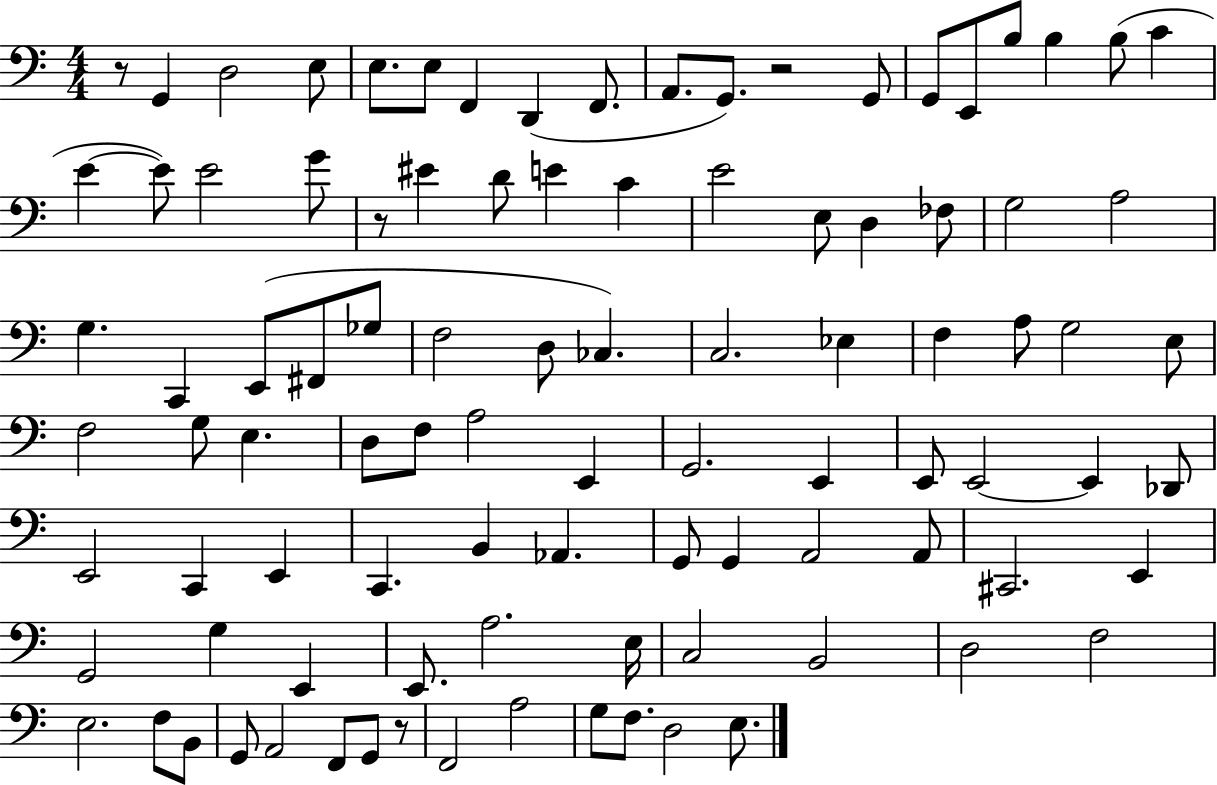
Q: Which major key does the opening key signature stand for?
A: C major